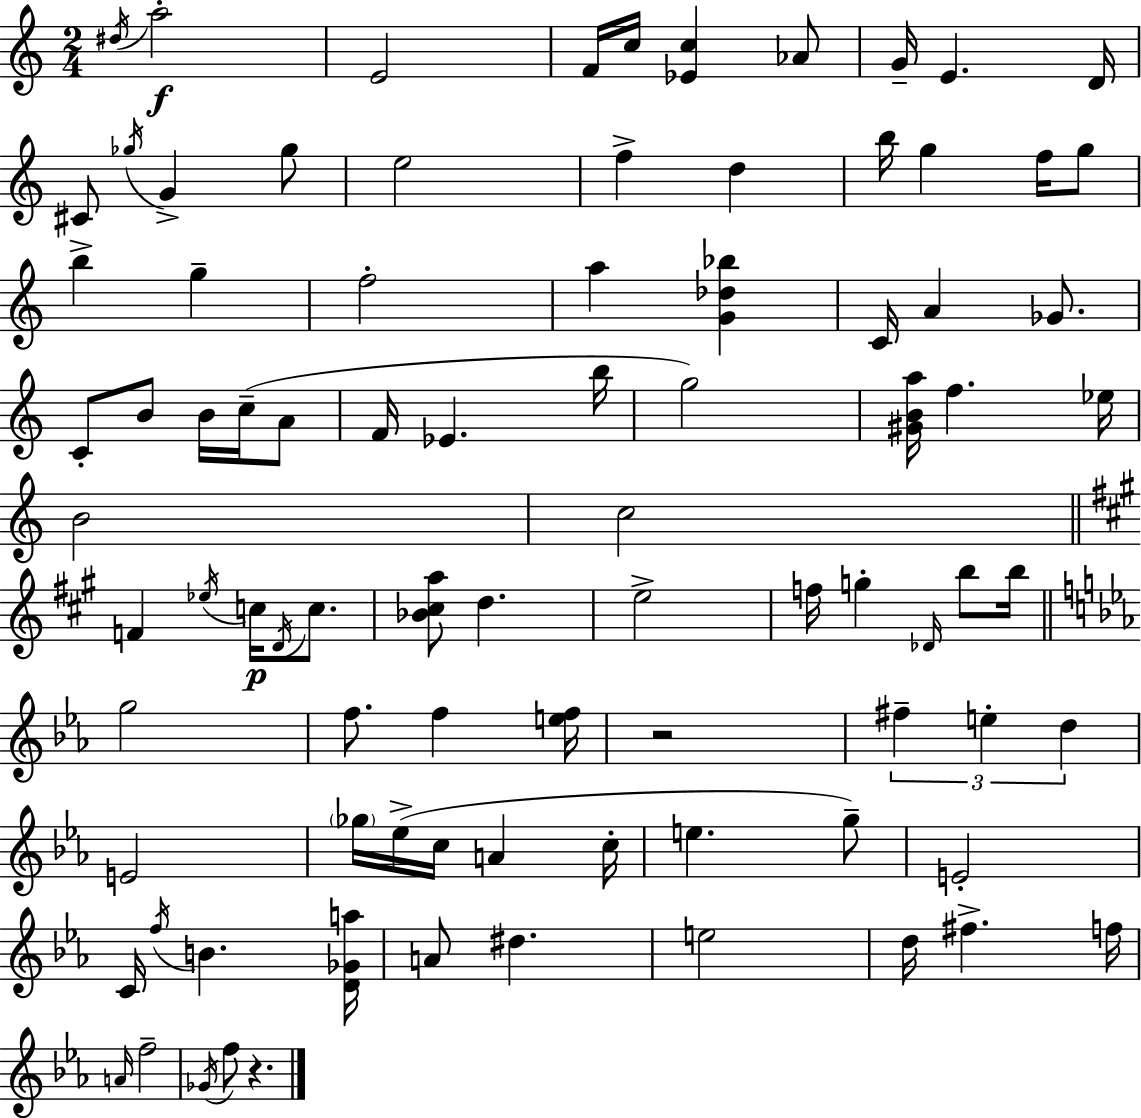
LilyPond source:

{
  \clef treble
  \numericTimeSignature
  \time 2/4
  \key a \minor
  \acciaccatura { dis''16 }\f a''2-. | e'2 | f'16 c''16 <ees' c''>4 aes'8 | g'16-- e'4. d'16 | \break cis'8 \acciaccatura { ges''16 } g'4-> ges''8 | e''2 | f''4-> d''4 | b''16 g''4 f''16 g''8 | \break b''4-> g''4-- | f''2-. | a''4 <g' des'' bes''>4 | c'16 a'4 ges'8. | \break c'8-. b'8 b'16 c''16--( a'8 | f'16 ees'4. b''16 | g''2) | <gis' b' a''>16 f''4. ees''16 | \break b'2 | c''2 | \bar "||" \break \key a \major f'4 \acciaccatura { ees''16 }\p c''16 \acciaccatura { d'16 } c''8. | <bes' cis'' a''>8 d''4. | e''2-> | f''16 g''4-. \grace { des'16 } b''8 b''16 | \break \bar "||" \break \key c \minor g''2 | f''8. f''4 <e'' f''>16 | r2 | \tuplet 3/2 { fis''4-- e''4-. d''4 } | \break e'2 | \parenthesize ges''16 ees''16->( c''16 a'4 c''16-. | e''4. g''8--) | e'2-. | \break c'16 \acciaccatura { f''16 } b'4. <d' ges' a''>16 | a'8 dis''4. | e''2 | d''16 fis''4.-> f''16 | \break \grace { a'16 } f''2-- | \acciaccatura { ges'16 } f''8 r4. | \bar "|."
}